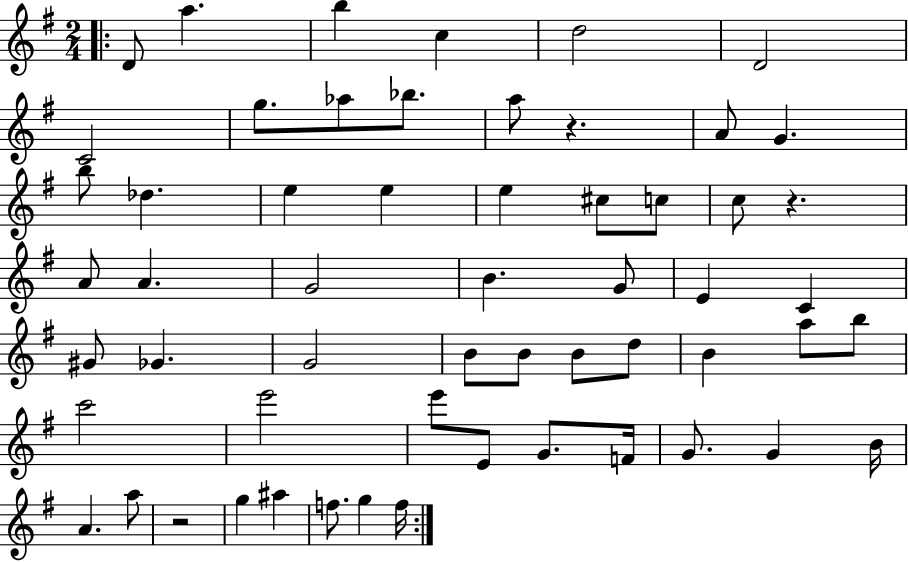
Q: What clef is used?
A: treble